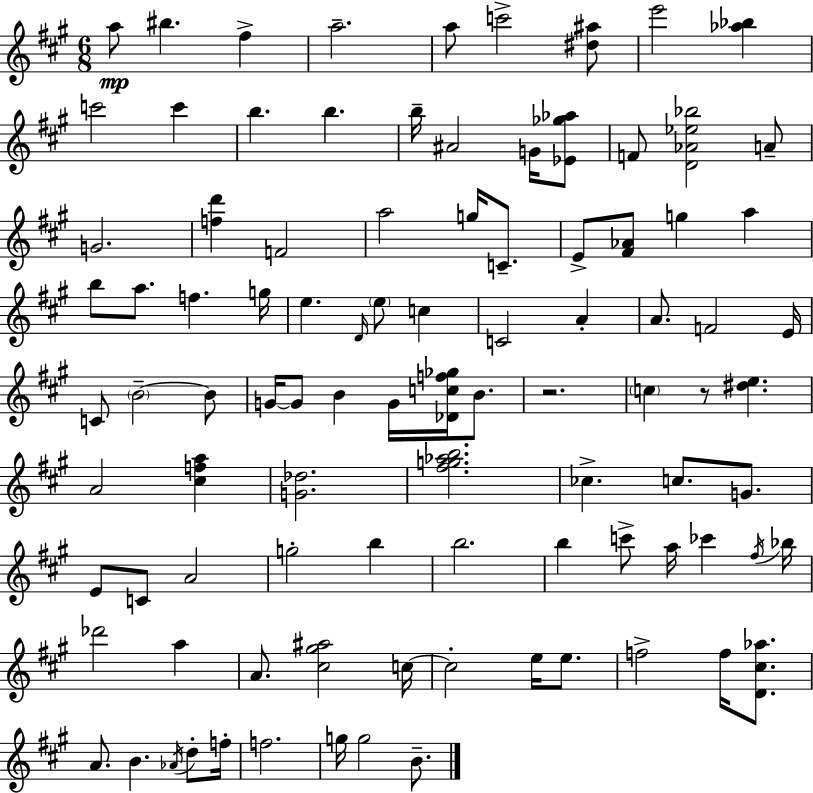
X:1
T:
M:6/8
L:1/8
K:A
!mp!a ^b3 !accent!f2 | !tenuto!a6 | a !accent!=c'4 [^d^a] | e'4 [_a_b]2 |
=c'4 =c'2 | b3 b3 | !tenuto!b/2 ^A4 =G/2 [_E_g_a] | =F [D_A_e_b]4 !tenuto!=A |
=G6 | [=fd']2 =F4 | a4 =g/2 !tenuto!=C3/2 | !accent!E [F_A] =g2 =a2 |
b a3/2 =f3 =g/2 | e3 {D/2} e =c2 | =C4 .A2 | A3/2 =F4 E/2 |
=C !tenuto!B4- B | =G/2- =G B2 =G/2 [_D=c=f_g]/2 B3/2 | z6 | =c2 z [^de]3 |
A4 [c=fa]2 | [=G_d]6 | [f=g_ab]6 | !accent!_c3 =c3/2 =G3/2 |
E =C A4 | .=g4 b2 | b6 | b2 !accent!=c' a/2 _c'2 {/f/2} _b/2 |
_d'4 a2 | A3/2 [cg^a]4 =c/2- | .=c4 e/2 e3/2 | !accent!=f4 =f/2 [Dc_a]3/2 |
A3/2 B3 {/_A/2} .d .=f/2 | =f6 | =g/2 =g4 !tenuto!B3/2 |]